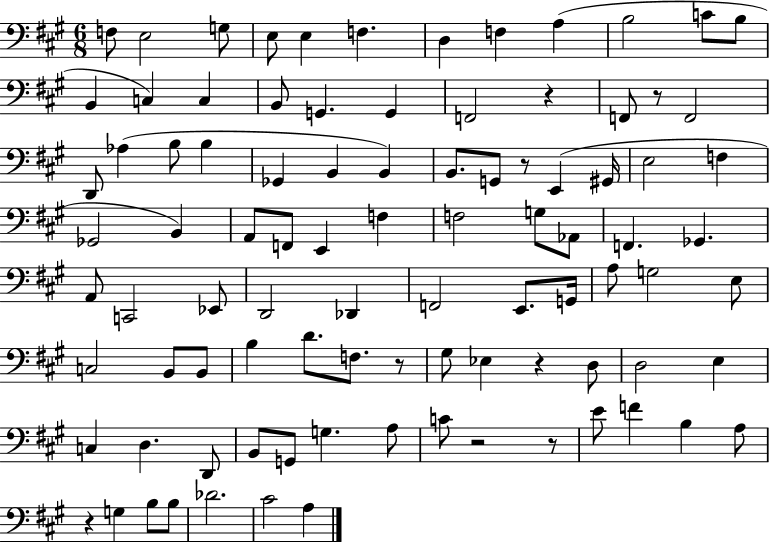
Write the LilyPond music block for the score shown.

{
  \clef bass
  \numericTimeSignature
  \time 6/8
  \key a \major
  f8 e2 g8 | e8 e4 f4. | d4 f4 a4( | b2 c'8 b8 | \break b,4 c4) c4 | b,8 g,4. g,4 | f,2 r4 | f,8 r8 f,2 | \break d,8 aes4( b8 b4 | ges,4 b,4 b,4) | b,8. g,8 r8 e,4( gis,16 | e2 f4 | \break ges,2 b,4) | a,8 f,8 e,4 f4 | f2 g8 aes,8 | f,4. ges,4. | \break a,8 c,2 ees,8 | d,2 des,4 | f,2 e,8. g,16 | a8 g2 e8 | \break c2 b,8 b,8 | b4 d'8. f8. r8 | gis8 ees4 r4 d8 | d2 e4 | \break c4 d4. d,8 | b,8 g,8 g4. a8 | c'8 r2 r8 | e'8 f'4 b4 a8 | \break r4 g4 b8 b8 | des'2. | cis'2 a4 | \bar "|."
}